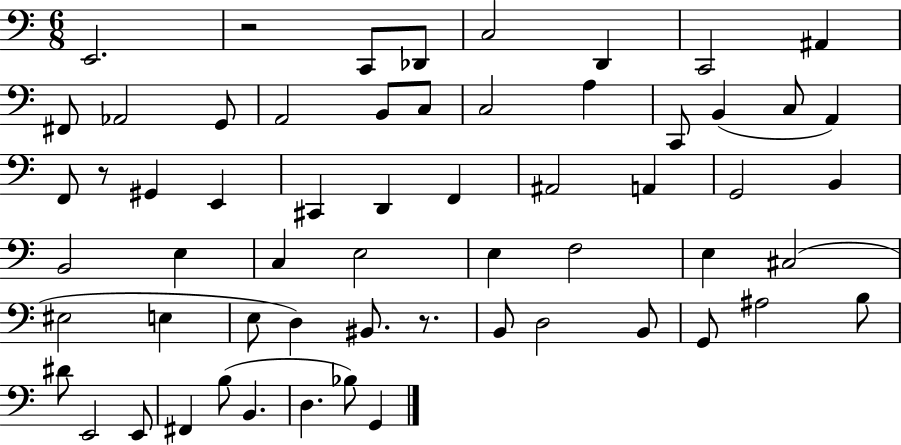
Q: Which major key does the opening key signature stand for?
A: C major